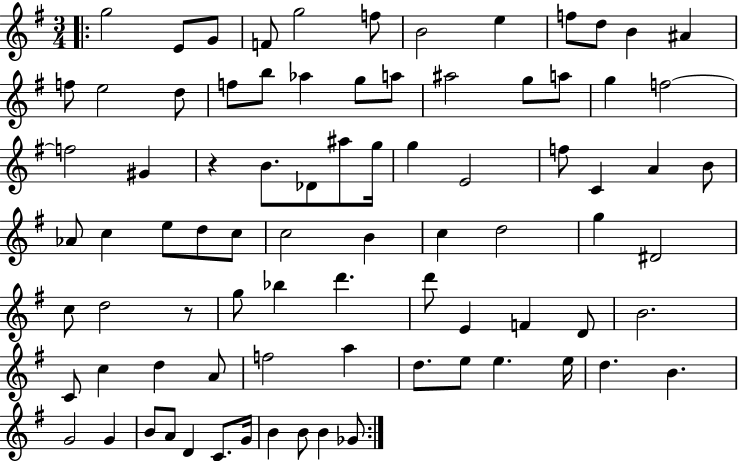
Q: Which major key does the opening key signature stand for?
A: G major